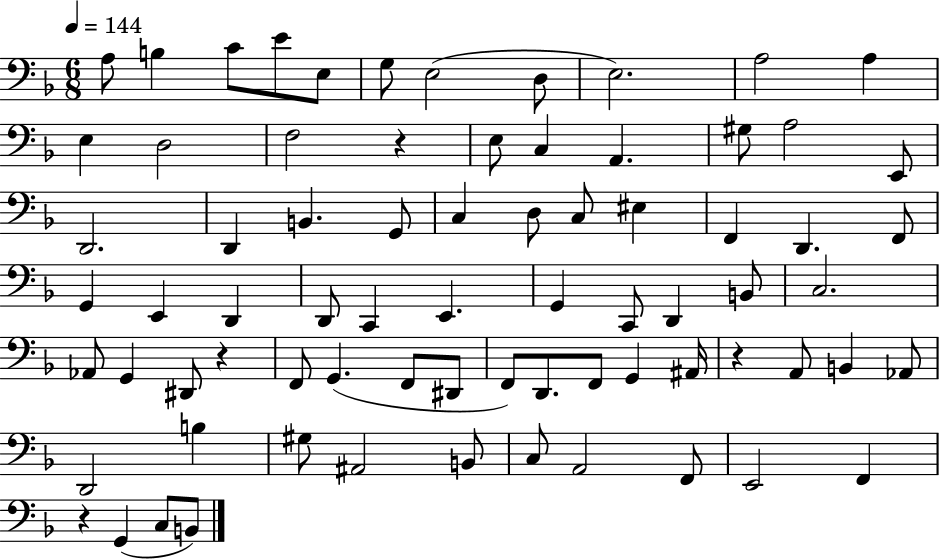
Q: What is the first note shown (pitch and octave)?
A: A3